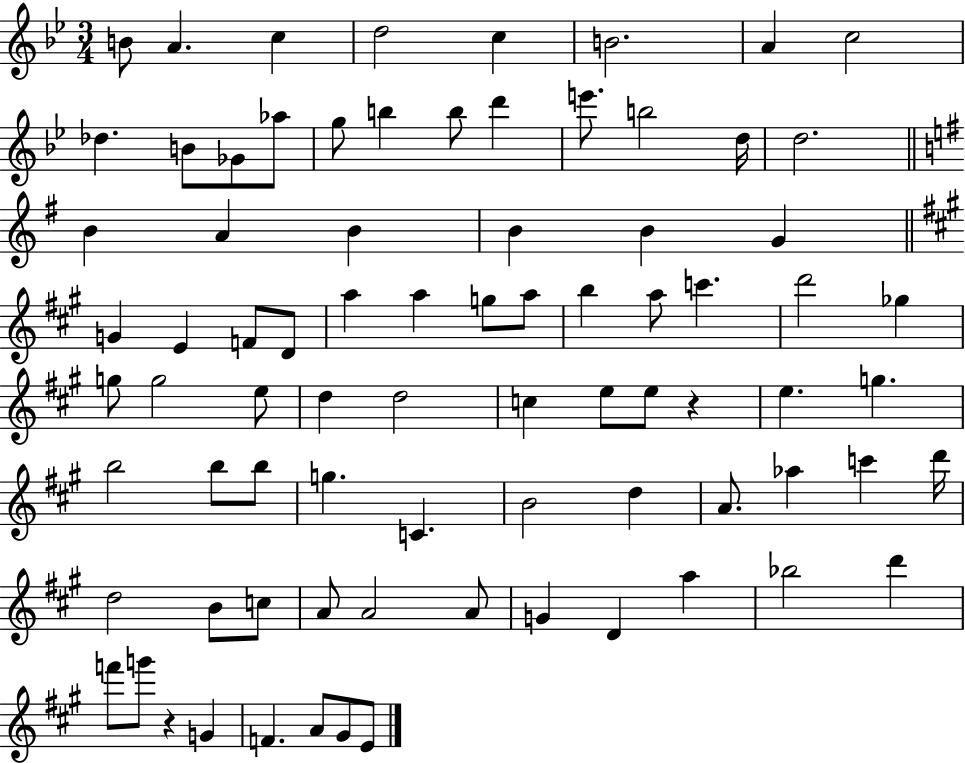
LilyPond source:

{
  \clef treble
  \numericTimeSignature
  \time 3/4
  \key bes \major
  b'8 a'4. c''4 | d''2 c''4 | b'2. | a'4 c''2 | \break des''4. b'8 ges'8 aes''8 | g''8 b''4 b''8 d'''4 | e'''8. b''2 d''16 | d''2. | \break \bar "||" \break \key e \minor b'4 a'4 b'4 | b'4 b'4 g'4 | \bar "||" \break \key a \major g'4 e'4 f'8 d'8 | a''4 a''4 g''8 a''8 | b''4 a''8 c'''4. | d'''2 ges''4 | \break g''8 g''2 e''8 | d''4 d''2 | c''4 e''8 e''8 r4 | e''4. g''4. | \break b''2 b''8 b''8 | g''4. c'4. | b'2 d''4 | a'8. aes''4 c'''4 d'''16 | \break d''2 b'8 c''8 | a'8 a'2 a'8 | g'4 d'4 a''4 | bes''2 d'''4 | \break f'''8 g'''8 r4 g'4 | f'4. a'8 gis'8 e'8 | \bar "|."
}